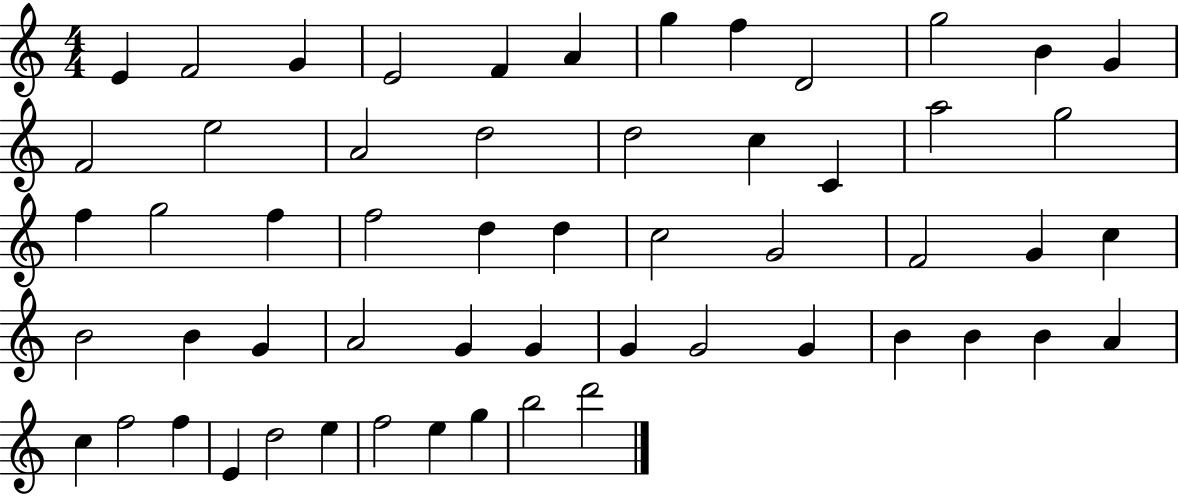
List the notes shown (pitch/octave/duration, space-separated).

E4/q F4/h G4/q E4/h F4/q A4/q G5/q F5/q D4/h G5/h B4/q G4/q F4/h E5/h A4/h D5/h D5/h C5/q C4/q A5/h G5/h F5/q G5/h F5/q F5/h D5/q D5/q C5/h G4/h F4/h G4/q C5/q B4/h B4/q G4/q A4/h G4/q G4/q G4/q G4/h G4/q B4/q B4/q B4/q A4/q C5/q F5/h F5/q E4/q D5/h E5/q F5/h E5/q G5/q B5/h D6/h